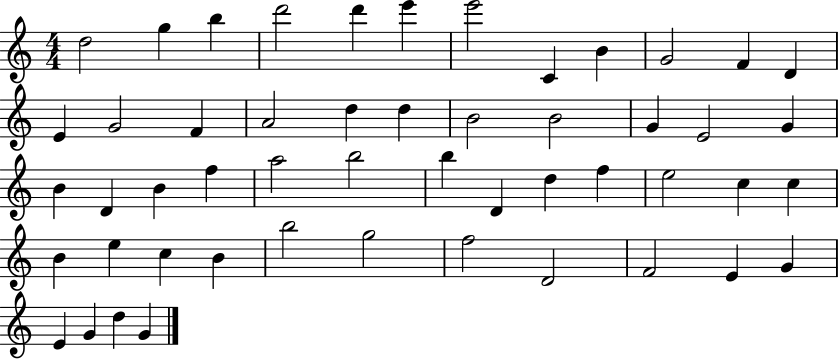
{
  \clef treble
  \numericTimeSignature
  \time 4/4
  \key c \major
  d''2 g''4 b''4 | d'''2 d'''4 e'''4 | e'''2 c'4 b'4 | g'2 f'4 d'4 | \break e'4 g'2 f'4 | a'2 d''4 d''4 | b'2 b'2 | g'4 e'2 g'4 | \break b'4 d'4 b'4 f''4 | a''2 b''2 | b''4 d'4 d''4 f''4 | e''2 c''4 c''4 | \break b'4 e''4 c''4 b'4 | b''2 g''2 | f''2 d'2 | f'2 e'4 g'4 | \break e'4 g'4 d''4 g'4 | \bar "|."
}